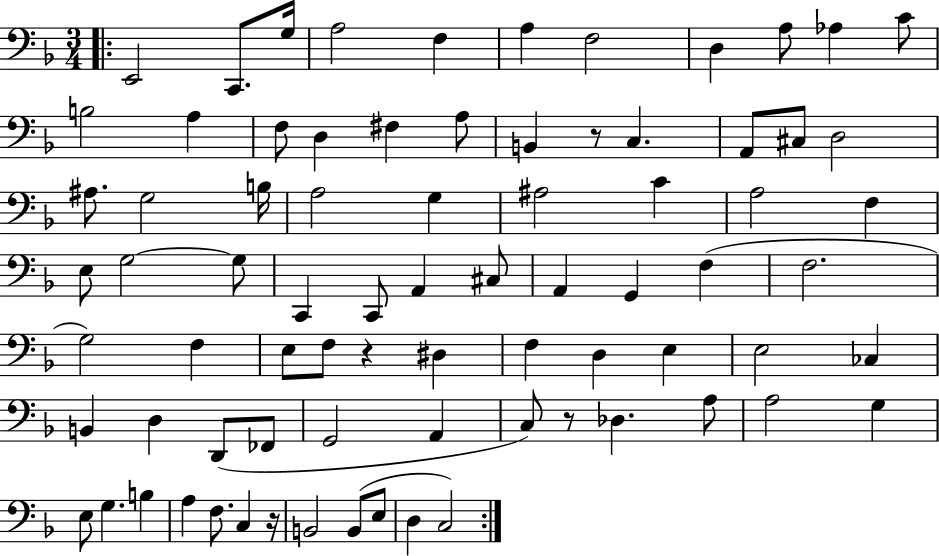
E2/h C2/e. G3/s A3/h F3/q A3/q F3/h D3/q A3/e Ab3/q C4/e B3/h A3/q F3/e D3/q F#3/q A3/e B2/q R/e C3/q. A2/e C#3/e D3/h A#3/e. G3/h B3/s A3/h G3/q A#3/h C4/q A3/h F3/q E3/e G3/h G3/e C2/q C2/e A2/q C#3/e A2/q G2/q F3/q F3/h. G3/h F3/q E3/e F3/e R/q D#3/q F3/q D3/q E3/q E3/h Cb3/q B2/q D3/q D2/e Fb2/e G2/h A2/q C3/e R/e Db3/q. A3/e A3/h G3/q E3/e G3/q. B3/q A3/q F3/e. C3/q R/s B2/h B2/e E3/e D3/q C3/h